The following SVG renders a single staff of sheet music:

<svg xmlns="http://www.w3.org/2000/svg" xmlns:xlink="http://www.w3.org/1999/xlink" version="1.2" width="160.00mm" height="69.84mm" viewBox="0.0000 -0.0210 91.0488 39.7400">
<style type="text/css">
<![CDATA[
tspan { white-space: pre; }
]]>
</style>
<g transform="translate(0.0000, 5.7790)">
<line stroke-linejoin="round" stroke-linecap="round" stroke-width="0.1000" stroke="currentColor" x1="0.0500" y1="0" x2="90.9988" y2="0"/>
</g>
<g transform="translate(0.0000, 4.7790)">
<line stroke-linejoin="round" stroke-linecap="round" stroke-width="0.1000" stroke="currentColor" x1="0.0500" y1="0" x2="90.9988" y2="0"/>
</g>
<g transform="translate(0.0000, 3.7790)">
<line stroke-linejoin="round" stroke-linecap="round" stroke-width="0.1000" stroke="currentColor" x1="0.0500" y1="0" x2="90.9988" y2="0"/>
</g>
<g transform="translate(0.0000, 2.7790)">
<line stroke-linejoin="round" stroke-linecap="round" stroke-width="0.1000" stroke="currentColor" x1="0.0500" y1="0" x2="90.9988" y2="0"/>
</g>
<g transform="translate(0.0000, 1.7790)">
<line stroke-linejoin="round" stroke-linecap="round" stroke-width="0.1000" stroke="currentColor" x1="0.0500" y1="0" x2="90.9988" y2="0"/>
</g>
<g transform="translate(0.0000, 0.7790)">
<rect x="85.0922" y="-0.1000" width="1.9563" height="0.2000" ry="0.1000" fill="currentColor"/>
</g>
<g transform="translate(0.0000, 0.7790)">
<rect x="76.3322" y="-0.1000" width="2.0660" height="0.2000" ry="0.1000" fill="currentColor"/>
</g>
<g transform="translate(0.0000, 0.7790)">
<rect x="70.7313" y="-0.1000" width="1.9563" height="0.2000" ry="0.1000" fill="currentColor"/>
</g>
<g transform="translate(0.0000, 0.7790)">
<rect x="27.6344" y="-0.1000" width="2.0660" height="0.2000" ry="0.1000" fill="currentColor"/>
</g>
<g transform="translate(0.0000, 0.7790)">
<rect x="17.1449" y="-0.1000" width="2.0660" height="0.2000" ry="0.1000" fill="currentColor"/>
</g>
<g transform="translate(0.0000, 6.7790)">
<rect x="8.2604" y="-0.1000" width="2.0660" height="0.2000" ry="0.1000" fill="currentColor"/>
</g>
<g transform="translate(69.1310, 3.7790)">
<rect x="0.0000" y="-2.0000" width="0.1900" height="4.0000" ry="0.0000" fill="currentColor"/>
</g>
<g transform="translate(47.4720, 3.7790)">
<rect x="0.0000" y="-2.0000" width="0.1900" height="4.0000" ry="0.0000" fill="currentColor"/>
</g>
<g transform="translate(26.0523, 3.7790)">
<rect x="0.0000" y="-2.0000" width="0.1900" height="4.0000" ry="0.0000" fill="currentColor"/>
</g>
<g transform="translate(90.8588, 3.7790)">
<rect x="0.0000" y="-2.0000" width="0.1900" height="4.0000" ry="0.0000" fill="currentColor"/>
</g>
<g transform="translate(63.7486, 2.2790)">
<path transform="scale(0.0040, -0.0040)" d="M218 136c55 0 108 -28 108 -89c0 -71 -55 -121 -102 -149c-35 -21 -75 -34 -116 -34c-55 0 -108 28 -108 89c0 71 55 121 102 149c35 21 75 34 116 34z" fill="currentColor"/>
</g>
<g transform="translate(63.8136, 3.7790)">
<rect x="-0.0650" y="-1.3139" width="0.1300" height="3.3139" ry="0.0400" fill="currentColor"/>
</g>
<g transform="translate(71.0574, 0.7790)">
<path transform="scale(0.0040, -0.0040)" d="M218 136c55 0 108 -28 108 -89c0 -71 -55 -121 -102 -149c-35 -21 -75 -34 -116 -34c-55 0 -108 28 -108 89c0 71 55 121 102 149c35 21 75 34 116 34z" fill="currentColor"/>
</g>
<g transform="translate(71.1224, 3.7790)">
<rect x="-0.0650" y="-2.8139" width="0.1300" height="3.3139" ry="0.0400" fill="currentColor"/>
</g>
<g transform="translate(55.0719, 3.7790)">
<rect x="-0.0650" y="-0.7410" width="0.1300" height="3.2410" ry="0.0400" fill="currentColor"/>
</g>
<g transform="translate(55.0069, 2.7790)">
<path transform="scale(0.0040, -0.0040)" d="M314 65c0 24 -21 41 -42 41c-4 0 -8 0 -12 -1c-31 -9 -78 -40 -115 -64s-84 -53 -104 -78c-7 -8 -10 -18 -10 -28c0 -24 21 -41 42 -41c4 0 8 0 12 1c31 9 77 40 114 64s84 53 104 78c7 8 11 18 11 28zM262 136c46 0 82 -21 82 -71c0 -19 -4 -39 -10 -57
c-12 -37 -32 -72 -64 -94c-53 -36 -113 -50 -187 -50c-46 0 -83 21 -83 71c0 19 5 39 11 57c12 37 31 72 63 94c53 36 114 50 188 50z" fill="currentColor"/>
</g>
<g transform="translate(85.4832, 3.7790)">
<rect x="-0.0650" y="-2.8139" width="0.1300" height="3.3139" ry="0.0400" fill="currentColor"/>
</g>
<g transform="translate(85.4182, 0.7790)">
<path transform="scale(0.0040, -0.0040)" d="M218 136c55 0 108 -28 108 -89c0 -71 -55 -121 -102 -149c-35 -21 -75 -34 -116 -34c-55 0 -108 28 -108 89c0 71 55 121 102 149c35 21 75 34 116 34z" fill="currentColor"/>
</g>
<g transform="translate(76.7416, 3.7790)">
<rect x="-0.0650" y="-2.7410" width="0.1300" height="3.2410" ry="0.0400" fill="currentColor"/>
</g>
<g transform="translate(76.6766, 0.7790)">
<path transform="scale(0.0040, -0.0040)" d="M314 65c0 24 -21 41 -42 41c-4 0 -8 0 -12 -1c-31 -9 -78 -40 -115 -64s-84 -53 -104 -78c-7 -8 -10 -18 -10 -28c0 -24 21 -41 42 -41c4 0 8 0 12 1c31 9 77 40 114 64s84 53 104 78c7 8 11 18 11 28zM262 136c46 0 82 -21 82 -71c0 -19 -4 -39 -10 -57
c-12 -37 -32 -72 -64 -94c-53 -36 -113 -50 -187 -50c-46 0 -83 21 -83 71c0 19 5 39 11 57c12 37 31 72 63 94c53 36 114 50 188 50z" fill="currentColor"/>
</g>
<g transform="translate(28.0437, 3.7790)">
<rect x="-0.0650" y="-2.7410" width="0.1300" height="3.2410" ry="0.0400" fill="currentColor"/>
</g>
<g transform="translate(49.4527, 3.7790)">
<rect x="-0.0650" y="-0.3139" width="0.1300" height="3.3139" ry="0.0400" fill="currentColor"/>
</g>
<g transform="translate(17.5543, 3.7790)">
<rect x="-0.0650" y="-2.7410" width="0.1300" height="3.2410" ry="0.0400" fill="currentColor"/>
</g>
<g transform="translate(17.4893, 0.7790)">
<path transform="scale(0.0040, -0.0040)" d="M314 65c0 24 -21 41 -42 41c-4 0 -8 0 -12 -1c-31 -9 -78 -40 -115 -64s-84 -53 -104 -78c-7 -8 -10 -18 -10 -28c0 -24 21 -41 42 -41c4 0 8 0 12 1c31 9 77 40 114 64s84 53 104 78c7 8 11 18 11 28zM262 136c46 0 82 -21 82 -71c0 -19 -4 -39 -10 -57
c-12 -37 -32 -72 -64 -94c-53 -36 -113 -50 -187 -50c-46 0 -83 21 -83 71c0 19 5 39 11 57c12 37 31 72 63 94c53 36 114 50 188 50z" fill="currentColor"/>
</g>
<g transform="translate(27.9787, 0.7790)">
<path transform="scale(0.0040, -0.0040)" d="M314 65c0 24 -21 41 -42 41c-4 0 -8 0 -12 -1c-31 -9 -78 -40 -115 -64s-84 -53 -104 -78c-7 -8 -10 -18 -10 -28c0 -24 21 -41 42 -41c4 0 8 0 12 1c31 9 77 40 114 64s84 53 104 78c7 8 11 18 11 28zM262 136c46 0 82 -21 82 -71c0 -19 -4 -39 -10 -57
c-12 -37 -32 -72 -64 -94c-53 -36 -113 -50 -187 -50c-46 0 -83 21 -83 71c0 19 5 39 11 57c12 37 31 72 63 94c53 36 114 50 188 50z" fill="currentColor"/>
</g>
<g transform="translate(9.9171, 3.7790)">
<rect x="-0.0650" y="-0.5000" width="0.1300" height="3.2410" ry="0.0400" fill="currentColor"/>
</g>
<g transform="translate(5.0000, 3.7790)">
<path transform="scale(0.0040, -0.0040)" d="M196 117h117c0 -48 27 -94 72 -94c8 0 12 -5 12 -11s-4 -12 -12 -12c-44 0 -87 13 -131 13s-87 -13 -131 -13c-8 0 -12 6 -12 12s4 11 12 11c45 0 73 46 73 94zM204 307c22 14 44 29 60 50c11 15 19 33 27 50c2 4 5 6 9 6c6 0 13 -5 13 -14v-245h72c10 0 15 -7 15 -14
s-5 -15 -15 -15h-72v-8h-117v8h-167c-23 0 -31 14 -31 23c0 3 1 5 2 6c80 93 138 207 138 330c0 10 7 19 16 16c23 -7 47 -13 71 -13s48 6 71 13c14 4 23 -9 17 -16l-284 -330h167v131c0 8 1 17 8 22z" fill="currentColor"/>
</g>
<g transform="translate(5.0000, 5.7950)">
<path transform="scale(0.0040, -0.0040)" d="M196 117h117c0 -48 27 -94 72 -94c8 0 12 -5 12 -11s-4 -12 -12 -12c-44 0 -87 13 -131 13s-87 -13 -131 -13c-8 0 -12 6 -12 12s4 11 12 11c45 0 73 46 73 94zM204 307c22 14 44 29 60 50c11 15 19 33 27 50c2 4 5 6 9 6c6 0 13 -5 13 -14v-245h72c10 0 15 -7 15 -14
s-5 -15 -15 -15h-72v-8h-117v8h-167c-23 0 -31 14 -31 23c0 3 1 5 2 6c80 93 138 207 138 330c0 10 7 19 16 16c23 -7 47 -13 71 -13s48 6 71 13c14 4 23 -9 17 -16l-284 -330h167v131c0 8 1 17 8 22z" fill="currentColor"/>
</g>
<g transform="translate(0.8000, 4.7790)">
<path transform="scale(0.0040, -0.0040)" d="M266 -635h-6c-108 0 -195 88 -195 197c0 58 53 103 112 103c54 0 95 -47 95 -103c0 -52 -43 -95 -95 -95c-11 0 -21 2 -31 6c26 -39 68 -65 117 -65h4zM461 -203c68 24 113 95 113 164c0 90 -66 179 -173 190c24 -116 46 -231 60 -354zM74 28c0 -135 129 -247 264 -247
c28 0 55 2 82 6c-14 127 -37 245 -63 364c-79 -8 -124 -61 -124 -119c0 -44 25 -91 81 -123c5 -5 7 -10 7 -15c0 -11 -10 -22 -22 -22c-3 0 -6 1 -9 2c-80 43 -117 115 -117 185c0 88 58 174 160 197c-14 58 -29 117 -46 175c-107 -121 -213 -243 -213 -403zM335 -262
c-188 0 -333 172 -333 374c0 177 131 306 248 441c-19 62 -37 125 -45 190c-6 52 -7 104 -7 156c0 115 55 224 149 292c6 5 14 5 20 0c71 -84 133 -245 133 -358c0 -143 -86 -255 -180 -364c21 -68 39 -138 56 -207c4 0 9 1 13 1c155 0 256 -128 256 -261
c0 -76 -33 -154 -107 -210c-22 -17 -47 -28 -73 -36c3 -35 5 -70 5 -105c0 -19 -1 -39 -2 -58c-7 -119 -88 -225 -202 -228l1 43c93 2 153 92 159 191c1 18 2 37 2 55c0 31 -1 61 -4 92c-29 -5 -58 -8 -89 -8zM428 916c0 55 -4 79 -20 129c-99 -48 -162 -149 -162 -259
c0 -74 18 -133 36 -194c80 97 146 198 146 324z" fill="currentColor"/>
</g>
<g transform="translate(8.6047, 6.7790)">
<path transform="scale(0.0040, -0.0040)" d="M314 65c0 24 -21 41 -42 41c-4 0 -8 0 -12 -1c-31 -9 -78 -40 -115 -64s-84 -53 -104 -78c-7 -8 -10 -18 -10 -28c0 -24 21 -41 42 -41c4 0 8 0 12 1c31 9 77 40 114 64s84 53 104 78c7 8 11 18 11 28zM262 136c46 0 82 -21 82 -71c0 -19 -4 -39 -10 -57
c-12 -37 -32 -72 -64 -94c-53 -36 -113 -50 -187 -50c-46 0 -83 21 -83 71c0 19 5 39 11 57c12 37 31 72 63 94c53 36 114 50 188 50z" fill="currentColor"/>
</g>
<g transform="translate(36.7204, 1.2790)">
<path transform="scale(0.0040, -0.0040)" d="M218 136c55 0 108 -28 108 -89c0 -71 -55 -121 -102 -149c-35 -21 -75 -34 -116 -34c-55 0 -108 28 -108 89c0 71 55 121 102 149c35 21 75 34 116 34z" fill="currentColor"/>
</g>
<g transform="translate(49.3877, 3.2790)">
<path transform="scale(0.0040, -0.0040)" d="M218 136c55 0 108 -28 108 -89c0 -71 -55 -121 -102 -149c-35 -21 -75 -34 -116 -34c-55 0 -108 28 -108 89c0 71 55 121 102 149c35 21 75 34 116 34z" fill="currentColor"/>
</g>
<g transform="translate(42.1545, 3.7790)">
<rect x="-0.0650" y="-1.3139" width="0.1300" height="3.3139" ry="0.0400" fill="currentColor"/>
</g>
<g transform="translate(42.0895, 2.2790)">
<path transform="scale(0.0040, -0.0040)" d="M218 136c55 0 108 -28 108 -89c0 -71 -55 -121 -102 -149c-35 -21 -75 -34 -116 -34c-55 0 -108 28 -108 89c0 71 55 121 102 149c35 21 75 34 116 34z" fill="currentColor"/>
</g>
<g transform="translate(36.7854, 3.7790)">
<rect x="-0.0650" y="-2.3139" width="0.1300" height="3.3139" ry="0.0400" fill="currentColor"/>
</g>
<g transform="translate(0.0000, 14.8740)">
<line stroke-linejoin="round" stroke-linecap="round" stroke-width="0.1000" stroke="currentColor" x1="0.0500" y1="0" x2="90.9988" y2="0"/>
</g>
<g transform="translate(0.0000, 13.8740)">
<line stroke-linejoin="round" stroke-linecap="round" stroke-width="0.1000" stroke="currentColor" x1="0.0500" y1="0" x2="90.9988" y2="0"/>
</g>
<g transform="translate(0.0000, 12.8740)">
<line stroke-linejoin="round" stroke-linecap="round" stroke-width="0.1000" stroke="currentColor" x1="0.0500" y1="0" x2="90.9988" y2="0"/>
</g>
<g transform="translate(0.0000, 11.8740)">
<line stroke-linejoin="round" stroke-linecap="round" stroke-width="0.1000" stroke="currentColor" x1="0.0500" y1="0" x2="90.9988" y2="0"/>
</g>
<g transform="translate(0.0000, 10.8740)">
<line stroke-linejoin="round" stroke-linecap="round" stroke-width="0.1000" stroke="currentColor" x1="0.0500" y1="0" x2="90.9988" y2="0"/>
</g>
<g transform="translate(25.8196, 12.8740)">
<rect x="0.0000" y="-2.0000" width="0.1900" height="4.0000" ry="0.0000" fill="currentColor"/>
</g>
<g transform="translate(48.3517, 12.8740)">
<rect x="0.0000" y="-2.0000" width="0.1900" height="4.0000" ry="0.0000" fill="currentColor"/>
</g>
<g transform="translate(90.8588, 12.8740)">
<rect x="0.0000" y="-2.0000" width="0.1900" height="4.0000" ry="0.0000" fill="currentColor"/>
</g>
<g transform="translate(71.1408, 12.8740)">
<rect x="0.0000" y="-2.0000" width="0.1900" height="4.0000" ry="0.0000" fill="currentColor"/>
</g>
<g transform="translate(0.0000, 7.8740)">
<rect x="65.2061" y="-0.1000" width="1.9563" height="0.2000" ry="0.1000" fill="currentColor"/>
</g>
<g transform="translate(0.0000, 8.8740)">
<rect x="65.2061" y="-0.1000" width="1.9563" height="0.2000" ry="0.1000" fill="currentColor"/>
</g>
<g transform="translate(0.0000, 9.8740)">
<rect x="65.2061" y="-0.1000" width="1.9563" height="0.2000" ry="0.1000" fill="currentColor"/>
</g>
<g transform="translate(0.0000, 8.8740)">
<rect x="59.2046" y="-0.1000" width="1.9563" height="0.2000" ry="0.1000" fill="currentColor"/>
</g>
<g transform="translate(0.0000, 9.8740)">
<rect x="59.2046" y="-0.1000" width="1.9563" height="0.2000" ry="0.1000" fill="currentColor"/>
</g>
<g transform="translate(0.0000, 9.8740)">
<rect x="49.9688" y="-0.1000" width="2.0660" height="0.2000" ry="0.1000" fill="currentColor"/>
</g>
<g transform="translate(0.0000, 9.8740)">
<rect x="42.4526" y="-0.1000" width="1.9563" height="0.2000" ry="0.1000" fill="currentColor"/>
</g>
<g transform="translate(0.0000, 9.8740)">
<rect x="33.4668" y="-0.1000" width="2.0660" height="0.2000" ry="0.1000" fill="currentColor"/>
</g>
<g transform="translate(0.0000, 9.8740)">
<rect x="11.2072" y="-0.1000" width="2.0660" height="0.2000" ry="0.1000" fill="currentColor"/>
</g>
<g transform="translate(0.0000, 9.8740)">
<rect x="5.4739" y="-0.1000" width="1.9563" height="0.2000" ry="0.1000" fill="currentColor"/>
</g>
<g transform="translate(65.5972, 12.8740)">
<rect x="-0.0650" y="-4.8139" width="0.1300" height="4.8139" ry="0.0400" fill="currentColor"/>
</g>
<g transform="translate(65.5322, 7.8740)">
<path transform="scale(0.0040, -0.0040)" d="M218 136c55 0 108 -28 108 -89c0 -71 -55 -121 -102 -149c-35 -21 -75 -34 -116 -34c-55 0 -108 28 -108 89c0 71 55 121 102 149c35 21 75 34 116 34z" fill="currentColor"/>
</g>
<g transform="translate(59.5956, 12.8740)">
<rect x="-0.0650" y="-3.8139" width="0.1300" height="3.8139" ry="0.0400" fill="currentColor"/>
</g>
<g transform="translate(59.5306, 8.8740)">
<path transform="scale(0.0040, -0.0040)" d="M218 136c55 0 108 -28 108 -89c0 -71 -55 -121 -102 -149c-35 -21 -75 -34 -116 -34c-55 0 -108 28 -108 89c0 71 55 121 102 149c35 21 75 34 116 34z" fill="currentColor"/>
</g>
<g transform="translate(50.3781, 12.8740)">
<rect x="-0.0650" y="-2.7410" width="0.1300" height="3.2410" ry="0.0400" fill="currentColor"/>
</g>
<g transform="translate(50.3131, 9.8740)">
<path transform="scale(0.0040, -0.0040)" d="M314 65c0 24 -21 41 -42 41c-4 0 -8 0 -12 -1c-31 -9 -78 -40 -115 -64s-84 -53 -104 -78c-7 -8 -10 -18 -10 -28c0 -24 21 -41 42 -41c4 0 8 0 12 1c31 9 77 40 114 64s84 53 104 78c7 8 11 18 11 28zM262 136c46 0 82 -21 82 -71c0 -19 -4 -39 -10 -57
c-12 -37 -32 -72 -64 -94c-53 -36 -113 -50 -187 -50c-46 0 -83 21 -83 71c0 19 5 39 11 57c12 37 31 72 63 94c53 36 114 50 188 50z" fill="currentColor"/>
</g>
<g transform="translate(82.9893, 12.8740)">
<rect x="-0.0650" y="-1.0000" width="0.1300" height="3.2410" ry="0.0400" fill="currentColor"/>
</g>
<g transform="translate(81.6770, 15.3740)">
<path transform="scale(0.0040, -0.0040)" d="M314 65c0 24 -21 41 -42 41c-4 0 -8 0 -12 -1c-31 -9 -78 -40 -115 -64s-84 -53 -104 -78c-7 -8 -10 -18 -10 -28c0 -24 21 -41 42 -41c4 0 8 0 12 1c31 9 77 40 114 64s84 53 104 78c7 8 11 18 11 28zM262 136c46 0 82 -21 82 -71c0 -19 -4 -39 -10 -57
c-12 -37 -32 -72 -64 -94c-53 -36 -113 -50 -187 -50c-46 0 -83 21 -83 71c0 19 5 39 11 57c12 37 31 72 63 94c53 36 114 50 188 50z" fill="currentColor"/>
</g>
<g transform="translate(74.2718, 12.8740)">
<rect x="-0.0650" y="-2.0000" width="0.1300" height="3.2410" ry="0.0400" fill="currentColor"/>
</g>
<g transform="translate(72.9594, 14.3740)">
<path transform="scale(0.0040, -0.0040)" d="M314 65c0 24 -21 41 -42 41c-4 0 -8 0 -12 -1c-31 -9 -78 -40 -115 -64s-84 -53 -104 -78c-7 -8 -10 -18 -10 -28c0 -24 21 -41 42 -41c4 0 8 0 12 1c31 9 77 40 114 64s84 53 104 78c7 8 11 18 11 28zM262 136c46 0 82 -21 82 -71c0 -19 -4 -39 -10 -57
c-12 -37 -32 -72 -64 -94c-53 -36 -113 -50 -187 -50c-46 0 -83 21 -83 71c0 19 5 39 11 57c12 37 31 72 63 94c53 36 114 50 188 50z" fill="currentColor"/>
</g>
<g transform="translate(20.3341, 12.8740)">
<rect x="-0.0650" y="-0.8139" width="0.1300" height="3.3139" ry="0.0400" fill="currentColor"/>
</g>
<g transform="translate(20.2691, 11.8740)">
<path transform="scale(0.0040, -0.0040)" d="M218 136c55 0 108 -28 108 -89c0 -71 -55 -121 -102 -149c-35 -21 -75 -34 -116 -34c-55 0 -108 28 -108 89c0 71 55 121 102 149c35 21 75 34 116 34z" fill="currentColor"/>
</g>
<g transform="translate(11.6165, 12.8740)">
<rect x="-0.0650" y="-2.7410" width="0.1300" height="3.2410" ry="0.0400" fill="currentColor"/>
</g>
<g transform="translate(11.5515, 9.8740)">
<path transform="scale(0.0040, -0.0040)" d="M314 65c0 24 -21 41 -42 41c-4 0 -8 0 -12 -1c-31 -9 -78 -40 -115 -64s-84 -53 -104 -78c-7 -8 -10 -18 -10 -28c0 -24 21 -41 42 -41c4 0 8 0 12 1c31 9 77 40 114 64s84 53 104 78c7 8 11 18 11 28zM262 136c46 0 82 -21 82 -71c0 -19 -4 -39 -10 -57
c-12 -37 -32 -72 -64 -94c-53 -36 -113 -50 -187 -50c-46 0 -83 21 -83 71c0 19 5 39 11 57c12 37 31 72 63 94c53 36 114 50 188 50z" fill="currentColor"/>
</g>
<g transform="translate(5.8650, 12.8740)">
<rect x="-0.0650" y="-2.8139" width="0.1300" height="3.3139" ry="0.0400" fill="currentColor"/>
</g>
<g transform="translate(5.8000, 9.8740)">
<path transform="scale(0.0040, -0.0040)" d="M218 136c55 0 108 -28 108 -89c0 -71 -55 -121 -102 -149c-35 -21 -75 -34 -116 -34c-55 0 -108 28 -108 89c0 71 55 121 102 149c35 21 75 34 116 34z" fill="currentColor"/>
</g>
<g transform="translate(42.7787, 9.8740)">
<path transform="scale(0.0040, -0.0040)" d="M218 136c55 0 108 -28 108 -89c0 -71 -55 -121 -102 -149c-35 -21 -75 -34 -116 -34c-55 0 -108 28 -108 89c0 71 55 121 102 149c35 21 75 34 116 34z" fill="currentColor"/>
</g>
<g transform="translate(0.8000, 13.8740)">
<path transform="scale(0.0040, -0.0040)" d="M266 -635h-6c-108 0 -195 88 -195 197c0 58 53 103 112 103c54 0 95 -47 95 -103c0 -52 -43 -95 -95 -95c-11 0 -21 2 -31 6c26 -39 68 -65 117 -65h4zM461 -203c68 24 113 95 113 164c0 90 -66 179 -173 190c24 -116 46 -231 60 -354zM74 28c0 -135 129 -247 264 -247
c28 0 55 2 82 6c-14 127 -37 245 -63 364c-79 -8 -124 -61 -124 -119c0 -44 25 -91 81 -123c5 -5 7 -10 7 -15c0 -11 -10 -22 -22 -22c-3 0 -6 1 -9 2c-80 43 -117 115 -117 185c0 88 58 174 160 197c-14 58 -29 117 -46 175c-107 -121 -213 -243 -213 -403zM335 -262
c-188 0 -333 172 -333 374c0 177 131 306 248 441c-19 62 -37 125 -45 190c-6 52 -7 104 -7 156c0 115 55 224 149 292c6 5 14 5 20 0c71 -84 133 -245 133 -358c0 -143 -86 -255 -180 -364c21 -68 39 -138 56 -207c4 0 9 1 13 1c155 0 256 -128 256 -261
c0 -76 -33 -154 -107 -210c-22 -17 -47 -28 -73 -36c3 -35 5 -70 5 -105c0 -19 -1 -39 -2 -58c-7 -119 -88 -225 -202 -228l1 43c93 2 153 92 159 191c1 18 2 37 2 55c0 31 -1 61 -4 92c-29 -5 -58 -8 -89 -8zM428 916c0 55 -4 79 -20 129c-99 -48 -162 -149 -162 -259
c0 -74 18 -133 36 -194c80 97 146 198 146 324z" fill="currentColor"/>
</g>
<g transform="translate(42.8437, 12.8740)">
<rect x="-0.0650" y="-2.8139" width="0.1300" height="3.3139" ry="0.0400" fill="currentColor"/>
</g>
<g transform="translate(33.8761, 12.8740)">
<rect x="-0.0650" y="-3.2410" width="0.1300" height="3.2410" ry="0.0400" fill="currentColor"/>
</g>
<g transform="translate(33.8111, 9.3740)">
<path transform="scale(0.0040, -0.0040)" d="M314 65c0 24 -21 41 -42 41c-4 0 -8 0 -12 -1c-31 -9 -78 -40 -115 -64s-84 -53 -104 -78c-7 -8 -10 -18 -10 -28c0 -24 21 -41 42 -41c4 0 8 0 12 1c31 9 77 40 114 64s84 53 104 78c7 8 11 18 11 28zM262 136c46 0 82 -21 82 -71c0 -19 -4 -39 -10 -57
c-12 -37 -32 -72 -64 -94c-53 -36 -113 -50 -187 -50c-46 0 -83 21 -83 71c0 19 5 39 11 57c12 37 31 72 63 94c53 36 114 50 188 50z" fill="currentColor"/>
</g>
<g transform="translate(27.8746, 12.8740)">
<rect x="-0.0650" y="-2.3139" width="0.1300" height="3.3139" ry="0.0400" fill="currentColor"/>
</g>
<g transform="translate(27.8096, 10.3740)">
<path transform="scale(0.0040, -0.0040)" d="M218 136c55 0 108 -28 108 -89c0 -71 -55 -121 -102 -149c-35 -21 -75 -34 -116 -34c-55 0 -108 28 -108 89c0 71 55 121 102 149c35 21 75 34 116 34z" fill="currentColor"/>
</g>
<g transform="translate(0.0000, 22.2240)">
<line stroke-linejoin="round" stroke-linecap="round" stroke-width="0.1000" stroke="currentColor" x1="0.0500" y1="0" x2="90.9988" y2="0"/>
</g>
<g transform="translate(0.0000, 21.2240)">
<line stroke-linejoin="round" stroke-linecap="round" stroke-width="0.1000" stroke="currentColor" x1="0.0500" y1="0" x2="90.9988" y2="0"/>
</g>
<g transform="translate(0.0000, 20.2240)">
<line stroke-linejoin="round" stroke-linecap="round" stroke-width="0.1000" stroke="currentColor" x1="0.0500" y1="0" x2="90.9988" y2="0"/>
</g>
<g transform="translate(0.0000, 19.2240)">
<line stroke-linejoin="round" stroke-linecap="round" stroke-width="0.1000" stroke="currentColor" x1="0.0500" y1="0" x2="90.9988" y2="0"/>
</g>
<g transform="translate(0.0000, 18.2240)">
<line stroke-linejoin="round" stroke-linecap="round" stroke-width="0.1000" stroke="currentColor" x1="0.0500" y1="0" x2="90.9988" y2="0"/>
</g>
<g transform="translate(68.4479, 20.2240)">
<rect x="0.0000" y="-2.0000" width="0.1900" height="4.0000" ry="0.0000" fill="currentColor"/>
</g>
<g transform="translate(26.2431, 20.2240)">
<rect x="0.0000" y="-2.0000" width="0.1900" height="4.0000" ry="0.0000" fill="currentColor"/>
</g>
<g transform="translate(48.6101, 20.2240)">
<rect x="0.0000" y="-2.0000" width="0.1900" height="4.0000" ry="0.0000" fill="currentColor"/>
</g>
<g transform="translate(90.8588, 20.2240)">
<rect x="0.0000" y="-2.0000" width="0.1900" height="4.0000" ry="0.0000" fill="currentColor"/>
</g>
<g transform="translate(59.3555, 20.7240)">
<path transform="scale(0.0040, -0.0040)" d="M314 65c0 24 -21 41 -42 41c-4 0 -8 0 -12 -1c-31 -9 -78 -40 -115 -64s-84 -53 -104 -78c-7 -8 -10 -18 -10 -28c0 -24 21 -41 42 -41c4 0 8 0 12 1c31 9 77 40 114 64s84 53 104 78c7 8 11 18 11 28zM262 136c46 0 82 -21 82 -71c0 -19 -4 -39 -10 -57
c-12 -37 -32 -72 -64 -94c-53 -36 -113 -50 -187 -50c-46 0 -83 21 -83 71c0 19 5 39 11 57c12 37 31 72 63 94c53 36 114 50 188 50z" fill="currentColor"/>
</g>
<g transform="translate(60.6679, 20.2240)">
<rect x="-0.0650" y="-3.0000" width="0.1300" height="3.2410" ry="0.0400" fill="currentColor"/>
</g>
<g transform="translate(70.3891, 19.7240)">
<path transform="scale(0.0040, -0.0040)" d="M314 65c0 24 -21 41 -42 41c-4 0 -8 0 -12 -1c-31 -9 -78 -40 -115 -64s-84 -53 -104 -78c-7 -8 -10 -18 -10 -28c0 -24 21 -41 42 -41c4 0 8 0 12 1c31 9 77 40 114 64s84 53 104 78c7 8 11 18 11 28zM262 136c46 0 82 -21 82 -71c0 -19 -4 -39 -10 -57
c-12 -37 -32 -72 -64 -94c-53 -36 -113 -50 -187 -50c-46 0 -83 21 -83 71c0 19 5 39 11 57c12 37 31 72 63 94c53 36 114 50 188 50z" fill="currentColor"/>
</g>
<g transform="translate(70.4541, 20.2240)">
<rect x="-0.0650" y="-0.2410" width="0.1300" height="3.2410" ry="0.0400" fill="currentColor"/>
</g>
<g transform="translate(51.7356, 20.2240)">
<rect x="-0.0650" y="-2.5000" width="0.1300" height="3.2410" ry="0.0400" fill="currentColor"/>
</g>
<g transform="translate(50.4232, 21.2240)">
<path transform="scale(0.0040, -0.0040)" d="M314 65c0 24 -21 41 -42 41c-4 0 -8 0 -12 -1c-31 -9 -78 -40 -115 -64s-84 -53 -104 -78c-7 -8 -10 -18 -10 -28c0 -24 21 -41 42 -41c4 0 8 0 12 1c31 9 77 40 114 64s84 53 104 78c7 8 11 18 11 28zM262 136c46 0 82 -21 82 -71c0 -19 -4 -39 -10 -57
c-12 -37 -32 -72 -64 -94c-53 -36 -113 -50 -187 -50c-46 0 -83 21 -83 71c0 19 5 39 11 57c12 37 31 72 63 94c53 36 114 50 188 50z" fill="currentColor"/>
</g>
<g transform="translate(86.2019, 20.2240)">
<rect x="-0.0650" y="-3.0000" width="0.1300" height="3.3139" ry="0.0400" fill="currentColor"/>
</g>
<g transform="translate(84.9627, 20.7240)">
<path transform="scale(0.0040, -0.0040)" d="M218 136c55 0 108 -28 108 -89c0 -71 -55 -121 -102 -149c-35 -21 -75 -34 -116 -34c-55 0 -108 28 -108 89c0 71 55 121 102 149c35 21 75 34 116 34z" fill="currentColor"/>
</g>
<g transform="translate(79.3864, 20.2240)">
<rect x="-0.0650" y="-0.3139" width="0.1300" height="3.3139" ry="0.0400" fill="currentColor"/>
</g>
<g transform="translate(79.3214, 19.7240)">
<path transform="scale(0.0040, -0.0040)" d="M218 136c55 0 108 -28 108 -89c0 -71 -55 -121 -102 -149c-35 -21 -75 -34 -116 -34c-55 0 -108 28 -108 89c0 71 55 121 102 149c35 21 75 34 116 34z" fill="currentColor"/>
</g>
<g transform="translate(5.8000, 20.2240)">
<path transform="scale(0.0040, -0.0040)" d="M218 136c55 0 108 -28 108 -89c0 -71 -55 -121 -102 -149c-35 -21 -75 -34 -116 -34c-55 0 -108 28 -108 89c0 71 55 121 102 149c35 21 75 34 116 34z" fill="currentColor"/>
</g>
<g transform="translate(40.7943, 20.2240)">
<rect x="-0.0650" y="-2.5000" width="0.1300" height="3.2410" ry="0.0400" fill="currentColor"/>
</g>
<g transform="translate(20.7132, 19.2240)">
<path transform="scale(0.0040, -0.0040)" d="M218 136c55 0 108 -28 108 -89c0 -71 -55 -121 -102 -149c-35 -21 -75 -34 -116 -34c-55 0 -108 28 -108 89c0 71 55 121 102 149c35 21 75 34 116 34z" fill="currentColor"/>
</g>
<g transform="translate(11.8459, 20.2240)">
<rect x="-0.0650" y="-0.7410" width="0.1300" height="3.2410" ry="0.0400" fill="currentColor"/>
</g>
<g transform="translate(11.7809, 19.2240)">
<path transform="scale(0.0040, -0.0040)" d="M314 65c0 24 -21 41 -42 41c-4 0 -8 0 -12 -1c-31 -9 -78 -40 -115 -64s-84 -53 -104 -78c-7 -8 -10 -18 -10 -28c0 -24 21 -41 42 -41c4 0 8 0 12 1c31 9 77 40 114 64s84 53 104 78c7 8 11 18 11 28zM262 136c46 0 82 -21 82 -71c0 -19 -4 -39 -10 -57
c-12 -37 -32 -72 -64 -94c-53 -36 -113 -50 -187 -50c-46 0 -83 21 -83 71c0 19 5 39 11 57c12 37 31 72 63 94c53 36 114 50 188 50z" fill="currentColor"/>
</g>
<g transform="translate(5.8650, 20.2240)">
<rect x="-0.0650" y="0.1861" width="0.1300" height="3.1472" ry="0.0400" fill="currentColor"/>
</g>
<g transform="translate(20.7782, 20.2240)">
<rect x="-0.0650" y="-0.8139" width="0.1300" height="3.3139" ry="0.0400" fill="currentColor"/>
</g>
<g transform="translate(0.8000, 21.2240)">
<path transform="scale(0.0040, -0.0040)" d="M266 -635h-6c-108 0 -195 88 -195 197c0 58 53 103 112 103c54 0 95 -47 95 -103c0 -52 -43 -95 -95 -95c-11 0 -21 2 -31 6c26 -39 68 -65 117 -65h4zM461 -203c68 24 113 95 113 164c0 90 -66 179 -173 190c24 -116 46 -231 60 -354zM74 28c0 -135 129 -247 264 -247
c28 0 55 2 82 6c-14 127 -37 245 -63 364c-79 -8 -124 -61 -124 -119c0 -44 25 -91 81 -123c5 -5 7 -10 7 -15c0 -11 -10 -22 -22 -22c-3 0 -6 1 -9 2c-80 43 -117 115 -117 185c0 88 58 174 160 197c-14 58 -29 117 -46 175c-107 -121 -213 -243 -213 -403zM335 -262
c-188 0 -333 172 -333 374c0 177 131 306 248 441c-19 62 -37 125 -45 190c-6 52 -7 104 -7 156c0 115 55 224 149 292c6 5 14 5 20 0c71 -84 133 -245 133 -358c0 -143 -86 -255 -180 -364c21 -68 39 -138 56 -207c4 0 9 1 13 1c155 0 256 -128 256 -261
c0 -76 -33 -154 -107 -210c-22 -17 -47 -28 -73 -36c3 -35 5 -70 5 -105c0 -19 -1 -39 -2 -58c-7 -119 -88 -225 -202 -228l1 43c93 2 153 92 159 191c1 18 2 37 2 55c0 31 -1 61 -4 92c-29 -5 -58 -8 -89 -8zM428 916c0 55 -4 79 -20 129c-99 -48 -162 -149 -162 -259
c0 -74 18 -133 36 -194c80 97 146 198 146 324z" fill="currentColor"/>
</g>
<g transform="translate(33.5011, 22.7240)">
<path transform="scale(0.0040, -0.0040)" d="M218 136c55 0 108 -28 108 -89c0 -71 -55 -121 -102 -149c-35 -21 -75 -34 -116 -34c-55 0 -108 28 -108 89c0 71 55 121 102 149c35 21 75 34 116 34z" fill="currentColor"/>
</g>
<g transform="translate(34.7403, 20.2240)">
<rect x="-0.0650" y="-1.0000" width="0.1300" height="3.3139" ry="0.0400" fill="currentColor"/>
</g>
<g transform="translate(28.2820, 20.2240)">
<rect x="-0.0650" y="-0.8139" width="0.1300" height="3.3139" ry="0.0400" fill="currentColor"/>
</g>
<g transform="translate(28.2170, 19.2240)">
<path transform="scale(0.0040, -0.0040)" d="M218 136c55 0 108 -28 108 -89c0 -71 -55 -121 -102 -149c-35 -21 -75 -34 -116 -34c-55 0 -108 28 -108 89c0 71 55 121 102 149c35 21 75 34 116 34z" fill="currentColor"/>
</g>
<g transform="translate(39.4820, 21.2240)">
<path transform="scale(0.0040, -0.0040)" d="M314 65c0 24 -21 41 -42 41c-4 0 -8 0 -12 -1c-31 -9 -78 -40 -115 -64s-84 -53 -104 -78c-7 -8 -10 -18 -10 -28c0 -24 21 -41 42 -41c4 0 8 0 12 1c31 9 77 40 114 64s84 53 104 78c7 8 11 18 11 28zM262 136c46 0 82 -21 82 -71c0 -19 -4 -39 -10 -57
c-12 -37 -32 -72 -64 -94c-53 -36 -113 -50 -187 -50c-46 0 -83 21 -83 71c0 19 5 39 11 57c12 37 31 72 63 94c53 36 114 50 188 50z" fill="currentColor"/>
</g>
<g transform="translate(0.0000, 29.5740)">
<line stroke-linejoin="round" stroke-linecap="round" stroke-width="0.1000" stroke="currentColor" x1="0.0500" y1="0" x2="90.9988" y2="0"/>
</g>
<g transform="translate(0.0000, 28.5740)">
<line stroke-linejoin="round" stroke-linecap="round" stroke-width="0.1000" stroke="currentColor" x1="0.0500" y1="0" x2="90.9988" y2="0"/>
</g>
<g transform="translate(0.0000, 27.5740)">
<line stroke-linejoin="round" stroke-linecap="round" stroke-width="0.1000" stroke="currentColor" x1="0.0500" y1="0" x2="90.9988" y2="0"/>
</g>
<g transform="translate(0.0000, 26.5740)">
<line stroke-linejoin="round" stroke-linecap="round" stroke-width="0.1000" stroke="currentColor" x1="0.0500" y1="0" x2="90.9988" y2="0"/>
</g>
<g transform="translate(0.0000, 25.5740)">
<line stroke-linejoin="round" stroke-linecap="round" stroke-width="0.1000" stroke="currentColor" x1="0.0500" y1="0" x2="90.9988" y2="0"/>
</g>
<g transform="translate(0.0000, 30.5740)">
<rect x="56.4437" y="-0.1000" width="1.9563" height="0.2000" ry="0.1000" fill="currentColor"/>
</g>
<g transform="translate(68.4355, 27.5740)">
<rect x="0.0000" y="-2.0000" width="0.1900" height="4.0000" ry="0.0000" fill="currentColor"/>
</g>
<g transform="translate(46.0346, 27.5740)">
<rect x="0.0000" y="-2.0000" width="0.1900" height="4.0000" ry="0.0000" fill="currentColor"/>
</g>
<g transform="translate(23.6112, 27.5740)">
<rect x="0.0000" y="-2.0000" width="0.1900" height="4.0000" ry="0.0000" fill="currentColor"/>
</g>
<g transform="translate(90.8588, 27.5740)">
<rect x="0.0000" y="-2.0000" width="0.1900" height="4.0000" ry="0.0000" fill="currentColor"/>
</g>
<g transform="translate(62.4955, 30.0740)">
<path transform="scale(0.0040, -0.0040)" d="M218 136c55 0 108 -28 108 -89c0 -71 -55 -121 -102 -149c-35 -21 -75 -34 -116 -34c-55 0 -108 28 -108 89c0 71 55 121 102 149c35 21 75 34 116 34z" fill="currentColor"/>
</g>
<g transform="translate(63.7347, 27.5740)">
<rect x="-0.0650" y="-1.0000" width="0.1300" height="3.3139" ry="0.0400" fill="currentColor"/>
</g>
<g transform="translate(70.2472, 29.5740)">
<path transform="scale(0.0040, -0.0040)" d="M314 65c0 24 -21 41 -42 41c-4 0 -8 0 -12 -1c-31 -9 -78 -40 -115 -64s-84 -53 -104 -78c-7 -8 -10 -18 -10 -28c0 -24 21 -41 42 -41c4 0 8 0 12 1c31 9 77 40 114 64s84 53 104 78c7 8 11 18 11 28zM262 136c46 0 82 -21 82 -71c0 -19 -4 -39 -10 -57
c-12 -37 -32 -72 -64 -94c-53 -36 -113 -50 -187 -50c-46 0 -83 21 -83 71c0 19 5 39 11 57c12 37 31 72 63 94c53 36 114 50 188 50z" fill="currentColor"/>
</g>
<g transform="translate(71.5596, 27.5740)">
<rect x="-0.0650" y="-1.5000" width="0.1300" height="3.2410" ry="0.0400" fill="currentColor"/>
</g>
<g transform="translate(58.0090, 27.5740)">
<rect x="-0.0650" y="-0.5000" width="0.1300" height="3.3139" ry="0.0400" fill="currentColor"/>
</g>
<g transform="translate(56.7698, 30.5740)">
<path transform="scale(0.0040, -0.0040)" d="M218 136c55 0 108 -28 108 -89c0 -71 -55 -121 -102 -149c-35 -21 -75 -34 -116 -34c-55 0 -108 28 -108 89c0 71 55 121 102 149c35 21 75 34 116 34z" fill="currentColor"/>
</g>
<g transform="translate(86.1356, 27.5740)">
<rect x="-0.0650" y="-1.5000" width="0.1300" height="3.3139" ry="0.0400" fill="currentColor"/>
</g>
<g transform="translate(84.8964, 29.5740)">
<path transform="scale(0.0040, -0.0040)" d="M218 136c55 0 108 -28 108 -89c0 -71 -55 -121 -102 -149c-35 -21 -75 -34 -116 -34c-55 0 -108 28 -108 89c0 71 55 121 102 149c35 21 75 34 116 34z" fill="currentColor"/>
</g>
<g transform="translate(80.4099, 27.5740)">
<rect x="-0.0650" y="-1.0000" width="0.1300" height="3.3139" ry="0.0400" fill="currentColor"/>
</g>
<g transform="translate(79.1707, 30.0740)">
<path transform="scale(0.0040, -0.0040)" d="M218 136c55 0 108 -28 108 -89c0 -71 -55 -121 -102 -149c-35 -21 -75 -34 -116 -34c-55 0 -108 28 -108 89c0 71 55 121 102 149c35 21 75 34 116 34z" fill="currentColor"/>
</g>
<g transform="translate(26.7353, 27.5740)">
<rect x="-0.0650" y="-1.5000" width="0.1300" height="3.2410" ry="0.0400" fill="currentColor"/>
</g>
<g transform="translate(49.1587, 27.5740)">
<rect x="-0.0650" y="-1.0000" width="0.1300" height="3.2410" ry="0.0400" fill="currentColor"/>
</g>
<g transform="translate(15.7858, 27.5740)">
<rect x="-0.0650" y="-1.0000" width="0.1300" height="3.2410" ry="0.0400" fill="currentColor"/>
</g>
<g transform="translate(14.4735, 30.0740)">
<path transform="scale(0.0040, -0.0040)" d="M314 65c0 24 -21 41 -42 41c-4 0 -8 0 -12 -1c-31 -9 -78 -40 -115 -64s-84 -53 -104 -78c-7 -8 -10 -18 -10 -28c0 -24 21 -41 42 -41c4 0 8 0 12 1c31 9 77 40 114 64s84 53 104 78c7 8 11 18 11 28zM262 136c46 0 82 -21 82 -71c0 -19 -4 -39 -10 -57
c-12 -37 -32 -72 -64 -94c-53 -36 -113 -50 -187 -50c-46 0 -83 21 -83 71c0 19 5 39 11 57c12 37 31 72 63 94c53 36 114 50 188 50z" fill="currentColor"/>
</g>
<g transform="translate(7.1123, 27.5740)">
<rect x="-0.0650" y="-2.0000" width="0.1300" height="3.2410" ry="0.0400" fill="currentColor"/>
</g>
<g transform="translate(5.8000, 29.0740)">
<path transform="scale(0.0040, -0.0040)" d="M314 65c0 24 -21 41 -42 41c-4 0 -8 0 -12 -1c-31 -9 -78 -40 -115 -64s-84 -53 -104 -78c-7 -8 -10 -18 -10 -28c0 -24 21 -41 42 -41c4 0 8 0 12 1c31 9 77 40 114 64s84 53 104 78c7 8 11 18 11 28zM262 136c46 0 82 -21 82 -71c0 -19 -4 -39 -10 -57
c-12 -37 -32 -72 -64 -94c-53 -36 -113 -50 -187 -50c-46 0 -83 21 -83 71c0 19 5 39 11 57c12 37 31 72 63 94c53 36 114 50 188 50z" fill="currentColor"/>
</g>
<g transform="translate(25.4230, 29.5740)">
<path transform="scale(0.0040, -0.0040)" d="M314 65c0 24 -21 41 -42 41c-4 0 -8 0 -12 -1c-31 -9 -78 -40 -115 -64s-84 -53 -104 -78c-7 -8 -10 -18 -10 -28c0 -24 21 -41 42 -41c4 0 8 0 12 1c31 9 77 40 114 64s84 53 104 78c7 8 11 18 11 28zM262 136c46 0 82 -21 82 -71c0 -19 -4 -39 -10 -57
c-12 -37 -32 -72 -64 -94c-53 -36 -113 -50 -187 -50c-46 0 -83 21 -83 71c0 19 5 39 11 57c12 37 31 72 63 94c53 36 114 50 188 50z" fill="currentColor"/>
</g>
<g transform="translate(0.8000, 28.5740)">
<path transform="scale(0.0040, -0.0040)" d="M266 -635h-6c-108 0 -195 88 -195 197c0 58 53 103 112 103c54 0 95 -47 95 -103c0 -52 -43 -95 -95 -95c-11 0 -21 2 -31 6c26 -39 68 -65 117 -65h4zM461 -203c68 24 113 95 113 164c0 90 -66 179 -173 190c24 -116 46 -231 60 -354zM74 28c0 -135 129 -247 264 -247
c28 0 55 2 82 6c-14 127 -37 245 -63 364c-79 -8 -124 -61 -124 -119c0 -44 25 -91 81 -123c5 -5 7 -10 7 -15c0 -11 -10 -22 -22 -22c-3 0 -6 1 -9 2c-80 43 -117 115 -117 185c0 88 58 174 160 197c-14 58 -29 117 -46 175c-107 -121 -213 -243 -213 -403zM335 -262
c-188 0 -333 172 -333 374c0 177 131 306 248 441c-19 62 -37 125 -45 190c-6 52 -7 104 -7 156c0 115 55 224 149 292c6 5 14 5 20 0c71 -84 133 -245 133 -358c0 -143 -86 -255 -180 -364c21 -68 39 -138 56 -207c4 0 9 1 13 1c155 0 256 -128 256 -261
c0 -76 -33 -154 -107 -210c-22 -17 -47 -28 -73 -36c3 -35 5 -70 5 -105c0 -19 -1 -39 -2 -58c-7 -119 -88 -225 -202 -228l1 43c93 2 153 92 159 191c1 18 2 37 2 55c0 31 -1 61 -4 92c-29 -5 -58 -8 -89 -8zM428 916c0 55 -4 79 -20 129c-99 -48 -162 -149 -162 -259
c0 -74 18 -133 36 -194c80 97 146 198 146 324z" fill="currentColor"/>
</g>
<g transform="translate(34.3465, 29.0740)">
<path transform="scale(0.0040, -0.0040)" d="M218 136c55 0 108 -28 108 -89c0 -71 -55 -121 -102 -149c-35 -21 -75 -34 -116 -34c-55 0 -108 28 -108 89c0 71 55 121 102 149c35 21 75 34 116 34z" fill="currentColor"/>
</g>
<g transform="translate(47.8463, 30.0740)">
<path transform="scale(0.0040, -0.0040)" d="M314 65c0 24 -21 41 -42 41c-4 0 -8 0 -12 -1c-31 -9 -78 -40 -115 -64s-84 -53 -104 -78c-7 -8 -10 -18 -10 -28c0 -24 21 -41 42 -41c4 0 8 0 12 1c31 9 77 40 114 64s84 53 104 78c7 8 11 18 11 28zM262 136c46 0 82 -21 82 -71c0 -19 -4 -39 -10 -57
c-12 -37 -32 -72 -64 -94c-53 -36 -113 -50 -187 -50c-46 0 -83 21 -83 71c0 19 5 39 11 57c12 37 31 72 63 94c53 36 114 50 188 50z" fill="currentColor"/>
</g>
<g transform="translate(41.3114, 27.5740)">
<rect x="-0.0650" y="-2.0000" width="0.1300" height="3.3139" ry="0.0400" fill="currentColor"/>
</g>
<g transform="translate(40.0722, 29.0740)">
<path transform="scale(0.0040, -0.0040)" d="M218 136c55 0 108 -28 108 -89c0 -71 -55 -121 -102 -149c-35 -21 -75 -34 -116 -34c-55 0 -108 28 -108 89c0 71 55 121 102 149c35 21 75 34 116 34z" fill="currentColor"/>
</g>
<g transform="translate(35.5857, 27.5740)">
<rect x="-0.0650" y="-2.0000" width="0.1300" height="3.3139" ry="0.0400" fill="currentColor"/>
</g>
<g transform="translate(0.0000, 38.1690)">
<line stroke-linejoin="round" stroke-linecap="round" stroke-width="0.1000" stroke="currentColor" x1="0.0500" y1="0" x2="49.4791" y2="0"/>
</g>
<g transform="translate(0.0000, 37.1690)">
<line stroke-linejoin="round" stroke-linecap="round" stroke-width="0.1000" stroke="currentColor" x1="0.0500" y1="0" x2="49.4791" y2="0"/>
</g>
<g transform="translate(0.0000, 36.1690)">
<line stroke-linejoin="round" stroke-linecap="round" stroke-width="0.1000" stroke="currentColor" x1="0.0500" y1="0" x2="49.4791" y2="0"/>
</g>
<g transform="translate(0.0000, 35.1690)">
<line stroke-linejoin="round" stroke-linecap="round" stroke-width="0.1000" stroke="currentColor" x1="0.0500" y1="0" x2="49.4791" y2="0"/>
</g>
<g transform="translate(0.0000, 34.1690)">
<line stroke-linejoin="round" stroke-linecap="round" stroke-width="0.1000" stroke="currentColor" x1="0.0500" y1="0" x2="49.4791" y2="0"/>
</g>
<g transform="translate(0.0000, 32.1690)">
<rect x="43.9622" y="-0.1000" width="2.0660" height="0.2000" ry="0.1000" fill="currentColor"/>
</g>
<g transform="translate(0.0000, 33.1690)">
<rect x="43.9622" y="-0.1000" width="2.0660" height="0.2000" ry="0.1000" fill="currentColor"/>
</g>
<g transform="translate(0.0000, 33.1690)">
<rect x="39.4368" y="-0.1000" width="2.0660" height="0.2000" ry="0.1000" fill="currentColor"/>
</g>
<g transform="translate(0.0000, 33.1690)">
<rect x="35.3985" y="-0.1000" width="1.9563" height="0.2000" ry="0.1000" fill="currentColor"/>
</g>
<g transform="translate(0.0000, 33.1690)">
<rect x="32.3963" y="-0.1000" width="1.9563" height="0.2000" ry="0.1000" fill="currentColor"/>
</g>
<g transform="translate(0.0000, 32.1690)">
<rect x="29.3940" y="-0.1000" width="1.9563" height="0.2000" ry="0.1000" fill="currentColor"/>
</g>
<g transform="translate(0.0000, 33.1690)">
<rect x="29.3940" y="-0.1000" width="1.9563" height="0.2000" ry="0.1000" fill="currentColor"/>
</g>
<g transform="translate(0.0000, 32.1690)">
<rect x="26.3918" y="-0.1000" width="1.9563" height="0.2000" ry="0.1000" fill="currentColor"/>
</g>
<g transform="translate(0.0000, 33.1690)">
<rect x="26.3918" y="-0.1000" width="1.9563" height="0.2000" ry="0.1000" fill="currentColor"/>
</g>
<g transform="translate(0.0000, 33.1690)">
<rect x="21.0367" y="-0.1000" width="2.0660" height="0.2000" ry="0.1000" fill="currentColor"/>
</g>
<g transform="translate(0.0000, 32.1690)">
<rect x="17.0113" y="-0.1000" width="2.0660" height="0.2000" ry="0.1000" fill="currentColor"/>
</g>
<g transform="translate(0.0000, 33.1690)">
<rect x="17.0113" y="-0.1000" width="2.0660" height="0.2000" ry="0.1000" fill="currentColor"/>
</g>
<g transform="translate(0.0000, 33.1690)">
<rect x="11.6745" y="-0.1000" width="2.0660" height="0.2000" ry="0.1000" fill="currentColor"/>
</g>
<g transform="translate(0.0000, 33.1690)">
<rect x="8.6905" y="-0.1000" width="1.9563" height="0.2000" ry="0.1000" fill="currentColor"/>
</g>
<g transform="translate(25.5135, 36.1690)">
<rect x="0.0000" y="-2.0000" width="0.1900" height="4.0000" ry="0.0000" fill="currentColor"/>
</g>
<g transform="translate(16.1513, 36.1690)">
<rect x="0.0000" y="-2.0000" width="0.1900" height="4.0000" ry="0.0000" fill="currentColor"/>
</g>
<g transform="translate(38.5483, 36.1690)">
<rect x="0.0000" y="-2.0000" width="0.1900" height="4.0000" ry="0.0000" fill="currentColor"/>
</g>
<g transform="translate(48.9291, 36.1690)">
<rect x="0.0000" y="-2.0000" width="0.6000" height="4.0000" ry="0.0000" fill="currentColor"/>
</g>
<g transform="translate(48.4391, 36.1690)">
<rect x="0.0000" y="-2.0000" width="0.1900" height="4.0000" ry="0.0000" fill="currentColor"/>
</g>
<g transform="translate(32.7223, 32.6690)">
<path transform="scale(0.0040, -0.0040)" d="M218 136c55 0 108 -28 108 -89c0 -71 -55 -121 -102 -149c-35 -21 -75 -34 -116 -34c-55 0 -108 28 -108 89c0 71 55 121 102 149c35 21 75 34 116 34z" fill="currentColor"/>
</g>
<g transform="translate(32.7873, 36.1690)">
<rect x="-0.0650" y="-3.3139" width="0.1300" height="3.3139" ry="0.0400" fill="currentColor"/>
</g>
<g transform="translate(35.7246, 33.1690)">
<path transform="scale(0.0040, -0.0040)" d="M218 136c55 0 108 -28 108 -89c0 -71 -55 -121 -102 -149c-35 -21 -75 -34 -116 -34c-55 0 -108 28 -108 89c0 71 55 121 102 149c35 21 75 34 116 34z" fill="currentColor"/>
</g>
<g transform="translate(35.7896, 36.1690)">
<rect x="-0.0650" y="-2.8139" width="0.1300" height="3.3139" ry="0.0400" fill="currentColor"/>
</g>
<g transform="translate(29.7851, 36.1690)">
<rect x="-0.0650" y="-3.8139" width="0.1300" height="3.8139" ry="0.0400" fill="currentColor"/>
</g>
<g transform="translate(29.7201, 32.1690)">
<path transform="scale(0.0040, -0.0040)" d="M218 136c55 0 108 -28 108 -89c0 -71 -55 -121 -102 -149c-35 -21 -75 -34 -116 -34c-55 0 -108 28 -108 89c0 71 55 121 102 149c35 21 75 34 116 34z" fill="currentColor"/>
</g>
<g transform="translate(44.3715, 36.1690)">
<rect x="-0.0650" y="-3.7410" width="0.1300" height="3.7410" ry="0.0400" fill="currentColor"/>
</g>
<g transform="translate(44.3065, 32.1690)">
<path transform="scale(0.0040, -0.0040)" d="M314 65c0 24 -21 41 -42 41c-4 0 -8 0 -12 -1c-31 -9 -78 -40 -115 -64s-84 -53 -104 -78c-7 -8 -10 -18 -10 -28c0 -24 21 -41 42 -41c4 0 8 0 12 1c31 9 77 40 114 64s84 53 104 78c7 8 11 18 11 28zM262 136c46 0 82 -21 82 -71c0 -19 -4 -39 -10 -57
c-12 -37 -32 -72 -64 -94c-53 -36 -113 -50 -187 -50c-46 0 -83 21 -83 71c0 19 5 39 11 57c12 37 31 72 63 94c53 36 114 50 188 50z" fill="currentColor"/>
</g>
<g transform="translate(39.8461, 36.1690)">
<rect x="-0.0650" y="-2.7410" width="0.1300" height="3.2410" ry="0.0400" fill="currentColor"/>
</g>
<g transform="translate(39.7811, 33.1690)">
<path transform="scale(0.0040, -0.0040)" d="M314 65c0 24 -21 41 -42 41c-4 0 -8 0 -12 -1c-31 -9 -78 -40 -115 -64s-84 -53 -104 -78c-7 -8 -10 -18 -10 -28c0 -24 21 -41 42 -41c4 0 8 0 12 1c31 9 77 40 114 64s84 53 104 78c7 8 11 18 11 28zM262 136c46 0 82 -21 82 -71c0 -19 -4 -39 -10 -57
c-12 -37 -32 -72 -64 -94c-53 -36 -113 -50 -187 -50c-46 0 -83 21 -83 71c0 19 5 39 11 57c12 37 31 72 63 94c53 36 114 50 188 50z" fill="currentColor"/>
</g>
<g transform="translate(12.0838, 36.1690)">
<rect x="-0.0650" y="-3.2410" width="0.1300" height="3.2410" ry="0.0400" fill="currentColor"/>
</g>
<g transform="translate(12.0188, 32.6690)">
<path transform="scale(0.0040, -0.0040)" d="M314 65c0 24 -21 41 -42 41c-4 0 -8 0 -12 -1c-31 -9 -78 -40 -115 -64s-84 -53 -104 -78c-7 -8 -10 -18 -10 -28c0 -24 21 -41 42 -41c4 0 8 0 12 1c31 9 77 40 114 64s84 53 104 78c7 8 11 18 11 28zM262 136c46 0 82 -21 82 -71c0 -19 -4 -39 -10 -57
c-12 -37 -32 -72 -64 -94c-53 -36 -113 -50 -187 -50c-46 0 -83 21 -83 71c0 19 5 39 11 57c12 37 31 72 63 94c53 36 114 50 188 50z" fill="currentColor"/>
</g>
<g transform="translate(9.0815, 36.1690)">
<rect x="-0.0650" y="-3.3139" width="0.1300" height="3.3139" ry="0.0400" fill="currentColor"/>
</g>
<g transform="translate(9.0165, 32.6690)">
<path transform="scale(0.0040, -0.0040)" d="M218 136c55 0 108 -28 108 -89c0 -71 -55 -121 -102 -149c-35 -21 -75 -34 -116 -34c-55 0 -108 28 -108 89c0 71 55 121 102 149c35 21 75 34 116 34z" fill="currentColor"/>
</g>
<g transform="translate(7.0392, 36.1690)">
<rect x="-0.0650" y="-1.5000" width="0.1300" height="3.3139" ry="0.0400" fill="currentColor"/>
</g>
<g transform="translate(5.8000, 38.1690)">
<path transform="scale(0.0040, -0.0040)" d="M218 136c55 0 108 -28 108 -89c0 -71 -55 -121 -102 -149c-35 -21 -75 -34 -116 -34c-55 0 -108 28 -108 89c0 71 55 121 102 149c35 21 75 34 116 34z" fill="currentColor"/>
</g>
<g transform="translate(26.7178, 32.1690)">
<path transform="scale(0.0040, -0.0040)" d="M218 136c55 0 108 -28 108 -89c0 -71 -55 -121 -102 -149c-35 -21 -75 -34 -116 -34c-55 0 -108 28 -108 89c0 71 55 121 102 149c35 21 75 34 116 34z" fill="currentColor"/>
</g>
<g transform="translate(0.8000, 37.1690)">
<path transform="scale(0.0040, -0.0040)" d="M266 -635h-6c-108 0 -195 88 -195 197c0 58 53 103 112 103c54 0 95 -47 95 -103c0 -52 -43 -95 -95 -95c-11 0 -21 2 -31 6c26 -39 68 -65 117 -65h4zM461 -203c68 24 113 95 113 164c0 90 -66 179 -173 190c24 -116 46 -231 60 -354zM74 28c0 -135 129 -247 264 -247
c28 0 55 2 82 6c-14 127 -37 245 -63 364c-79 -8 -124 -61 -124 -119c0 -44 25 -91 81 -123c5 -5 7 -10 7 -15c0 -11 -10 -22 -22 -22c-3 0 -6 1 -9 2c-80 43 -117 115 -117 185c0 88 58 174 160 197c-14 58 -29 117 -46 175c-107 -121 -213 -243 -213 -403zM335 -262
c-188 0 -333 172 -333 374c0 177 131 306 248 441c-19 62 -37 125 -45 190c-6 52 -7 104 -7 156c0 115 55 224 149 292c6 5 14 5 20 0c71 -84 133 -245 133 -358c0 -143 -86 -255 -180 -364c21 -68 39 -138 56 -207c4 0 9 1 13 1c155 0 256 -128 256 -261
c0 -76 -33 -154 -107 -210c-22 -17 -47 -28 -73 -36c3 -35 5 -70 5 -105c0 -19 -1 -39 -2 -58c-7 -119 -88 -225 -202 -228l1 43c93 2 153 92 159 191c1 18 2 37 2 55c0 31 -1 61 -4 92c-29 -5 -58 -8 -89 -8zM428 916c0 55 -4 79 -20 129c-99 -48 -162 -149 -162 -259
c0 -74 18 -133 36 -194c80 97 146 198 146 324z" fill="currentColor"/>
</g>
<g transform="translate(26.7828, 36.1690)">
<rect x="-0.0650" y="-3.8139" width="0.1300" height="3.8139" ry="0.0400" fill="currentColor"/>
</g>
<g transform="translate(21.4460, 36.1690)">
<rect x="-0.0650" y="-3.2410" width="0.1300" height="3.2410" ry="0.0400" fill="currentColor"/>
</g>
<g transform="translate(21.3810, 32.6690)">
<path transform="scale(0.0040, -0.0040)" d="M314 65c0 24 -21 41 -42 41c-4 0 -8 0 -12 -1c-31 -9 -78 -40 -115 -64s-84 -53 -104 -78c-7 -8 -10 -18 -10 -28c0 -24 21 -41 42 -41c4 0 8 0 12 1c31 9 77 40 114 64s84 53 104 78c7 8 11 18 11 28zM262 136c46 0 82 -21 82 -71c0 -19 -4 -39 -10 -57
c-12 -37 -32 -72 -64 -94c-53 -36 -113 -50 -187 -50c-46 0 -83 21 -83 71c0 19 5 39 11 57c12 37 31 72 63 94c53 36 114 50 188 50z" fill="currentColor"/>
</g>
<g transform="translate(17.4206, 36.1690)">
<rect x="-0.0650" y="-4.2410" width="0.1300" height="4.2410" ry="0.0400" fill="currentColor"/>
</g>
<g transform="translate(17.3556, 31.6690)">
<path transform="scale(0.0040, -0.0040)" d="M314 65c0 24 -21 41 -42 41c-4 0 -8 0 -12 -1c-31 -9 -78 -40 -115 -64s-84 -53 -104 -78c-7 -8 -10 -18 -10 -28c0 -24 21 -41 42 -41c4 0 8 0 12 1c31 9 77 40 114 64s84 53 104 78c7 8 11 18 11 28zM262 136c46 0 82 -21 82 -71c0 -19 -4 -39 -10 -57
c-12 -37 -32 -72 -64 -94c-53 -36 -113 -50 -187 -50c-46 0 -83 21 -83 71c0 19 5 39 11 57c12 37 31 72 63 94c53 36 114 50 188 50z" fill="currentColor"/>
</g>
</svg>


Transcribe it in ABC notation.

X:1
T:
M:4/4
L:1/8
K:C
C4 a4 | a4 g2 e2 | c2 d4 e2 | a2 a4 a2 |
a2 a4 d2 | g2 b4 a2 | a4 c'2 e'2 | F4 D4 |
B2 d4 d2 | d2 D2 G4 | G4 A4 | c4 c2 A2 |
F4 D4 | E4 F2 F2 | D4 C2 D2 | E4 D2 E2 |
E2 b2 b4 | d'4 b4 | c'2 c'2 b2 a2 | a4 c'4 |]